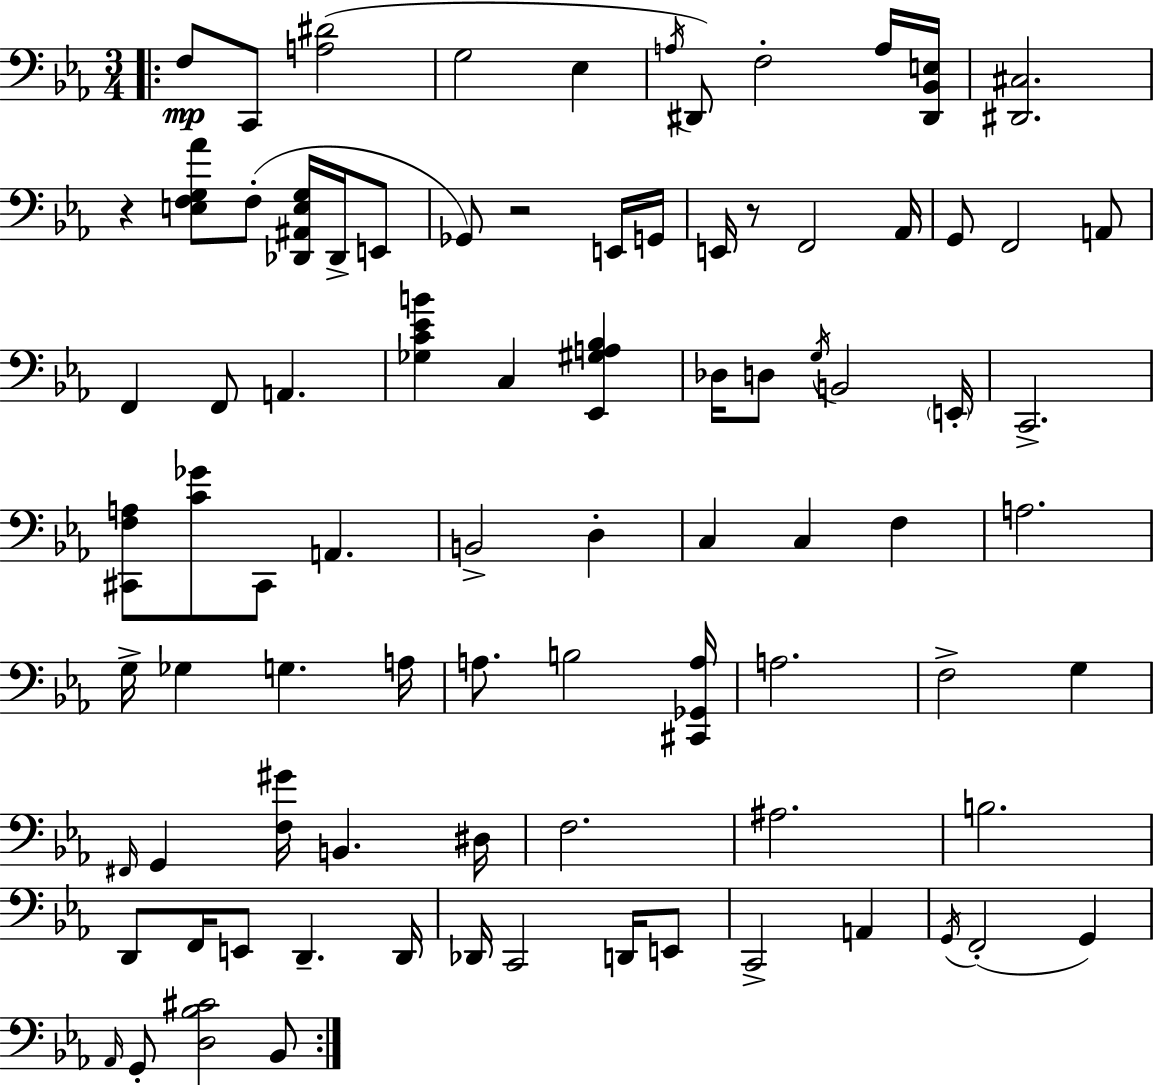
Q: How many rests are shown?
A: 3